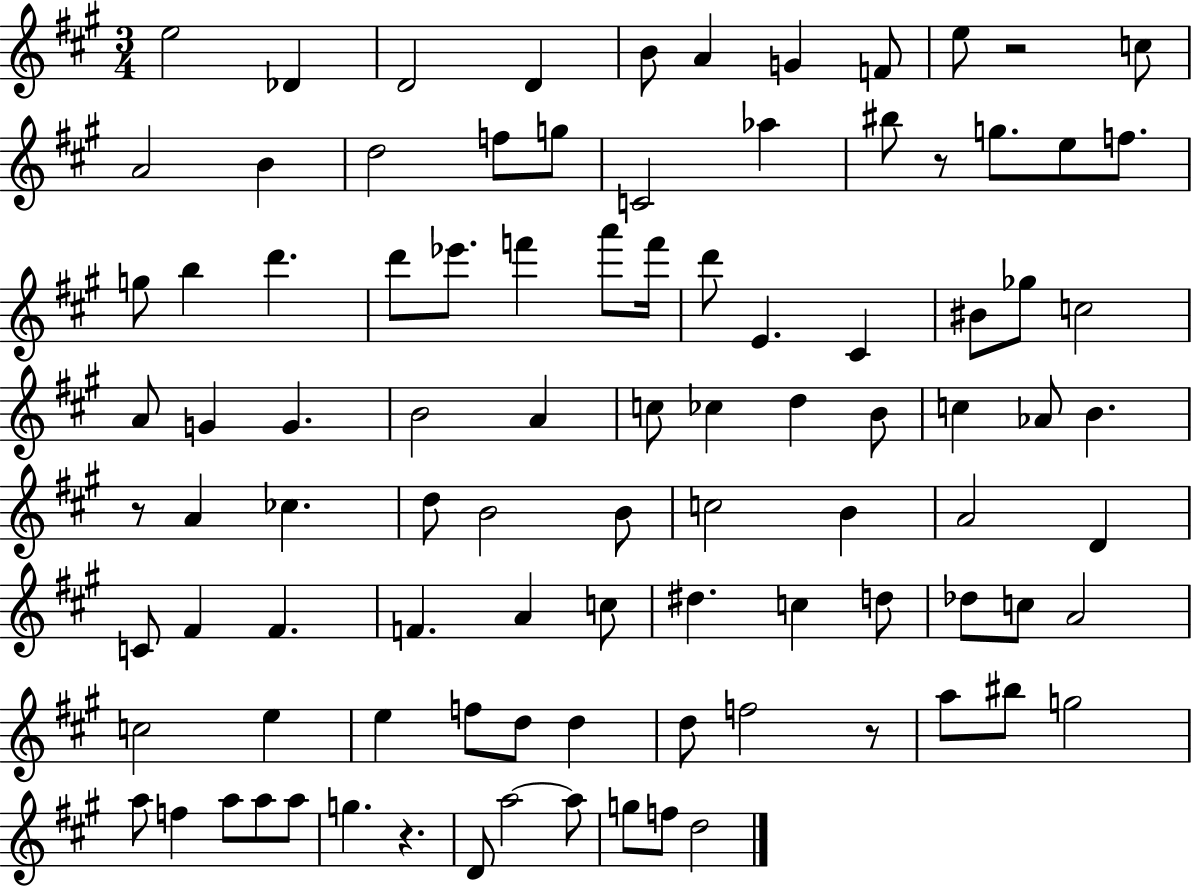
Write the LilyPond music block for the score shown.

{
  \clef treble
  \numericTimeSignature
  \time 3/4
  \key a \major
  e''2 des'4 | d'2 d'4 | b'8 a'4 g'4 f'8 | e''8 r2 c''8 | \break a'2 b'4 | d''2 f''8 g''8 | c'2 aes''4 | bis''8 r8 g''8. e''8 f''8. | \break g''8 b''4 d'''4. | d'''8 ees'''8. f'''4 a'''8 f'''16 | d'''8 e'4. cis'4 | bis'8 ges''8 c''2 | \break a'8 g'4 g'4. | b'2 a'4 | c''8 ces''4 d''4 b'8 | c''4 aes'8 b'4. | \break r8 a'4 ces''4. | d''8 b'2 b'8 | c''2 b'4 | a'2 d'4 | \break c'8 fis'4 fis'4. | f'4. a'4 c''8 | dis''4. c''4 d''8 | des''8 c''8 a'2 | \break c''2 e''4 | e''4 f''8 d''8 d''4 | d''8 f''2 r8 | a''8 bis''8 g''2 | \break a''8 f''4 a''8 a''8 a''8 | g''4. r4. | d'8 a''2~ a''8 | g''8 f''8 d''2 | \break \bar "|."
}